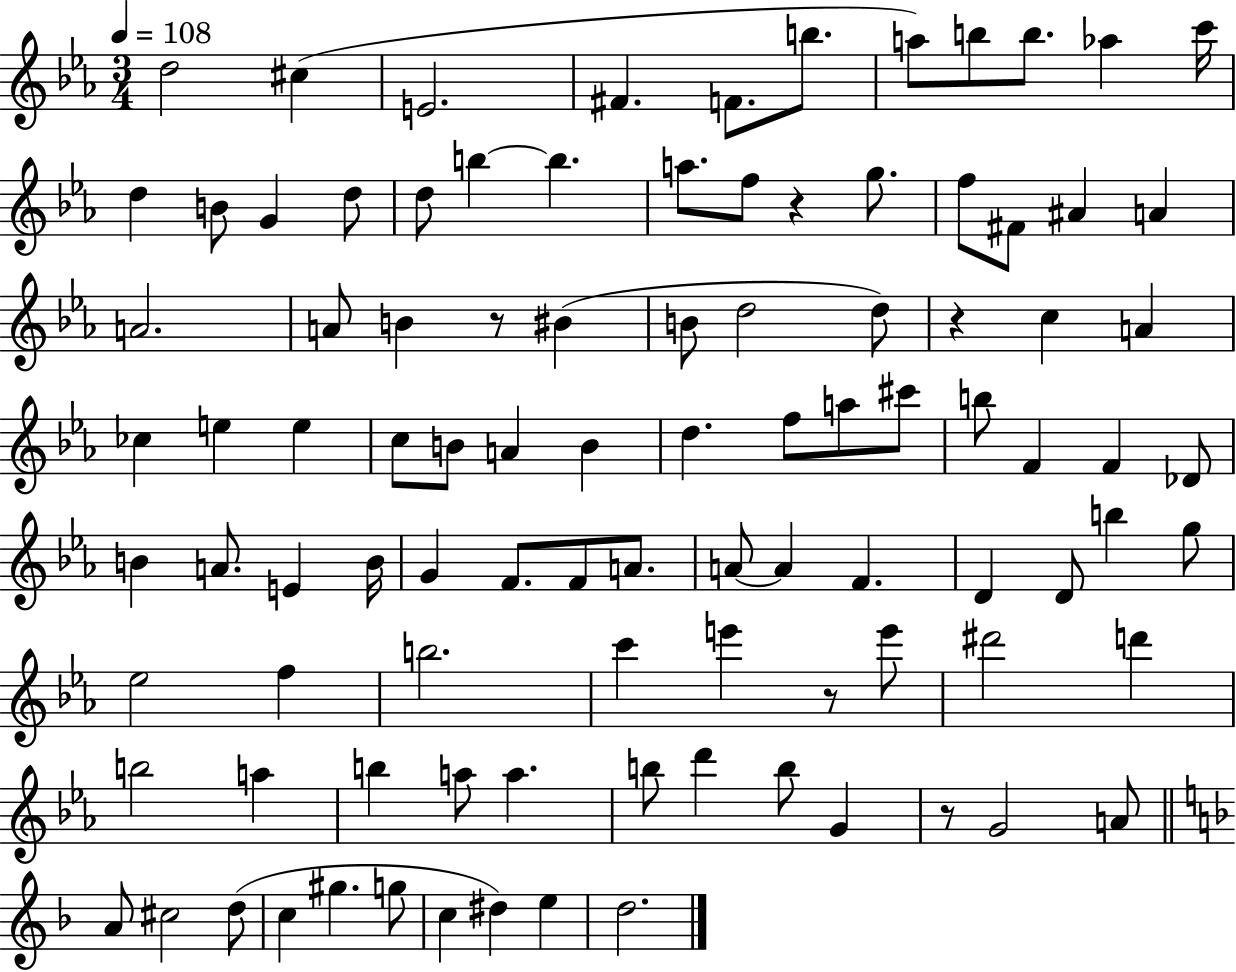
D5/h C#5/q E4/h. F#4/q. F4/e. B5/e. A5/e B5/e B5/e. Ab5/q C6/s D5/q B4/e G4/q D5/e D5/e B5/q B5/q. A5/e. F5/e R/q G5/e. F5/e F#4/e A#4/q A4/q A4/h. A4/e B4/q R/e B#4/q B4/e D5/h D5/e R/q C5/q A4/q Cb5/q E5/q E5/q C5/e B4/e A4/q B4/q D5/q. F5/e A5/e C#6/e B5/e F4/q F4/q Db4/e B4/q A4/e. E4/q B4/s G4/q F4/e. F4/e A4/e. A4/e A4/q F4/q. D4/q D4/e B5/q G5/e Eb5/h F5/q B5/h. C6/q E6/q R/e E6/e D#6/h D6/q B5/h A5/q B5/q A5/e A5/q. B5/e D6/q B5/e G4/q R/e G4/h A4/e A4/e C#5/h D5/e C5/q G#5/q. G5/e C5/q D#5/q E5/q D5/h.